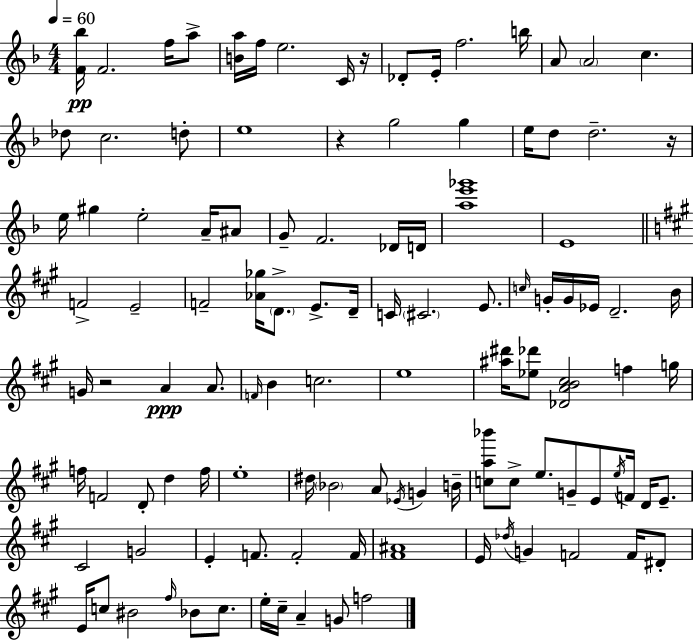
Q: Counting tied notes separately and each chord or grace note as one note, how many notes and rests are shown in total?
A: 112